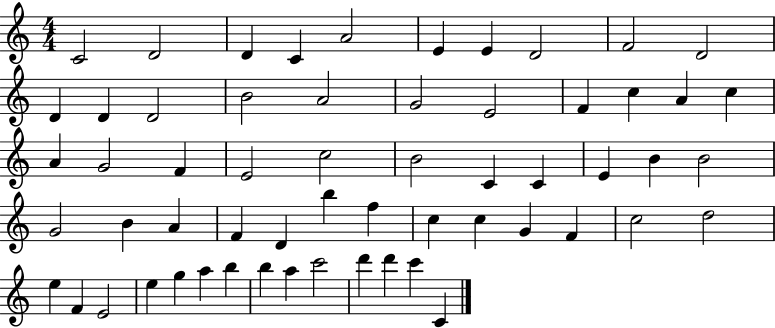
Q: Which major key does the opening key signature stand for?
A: C major